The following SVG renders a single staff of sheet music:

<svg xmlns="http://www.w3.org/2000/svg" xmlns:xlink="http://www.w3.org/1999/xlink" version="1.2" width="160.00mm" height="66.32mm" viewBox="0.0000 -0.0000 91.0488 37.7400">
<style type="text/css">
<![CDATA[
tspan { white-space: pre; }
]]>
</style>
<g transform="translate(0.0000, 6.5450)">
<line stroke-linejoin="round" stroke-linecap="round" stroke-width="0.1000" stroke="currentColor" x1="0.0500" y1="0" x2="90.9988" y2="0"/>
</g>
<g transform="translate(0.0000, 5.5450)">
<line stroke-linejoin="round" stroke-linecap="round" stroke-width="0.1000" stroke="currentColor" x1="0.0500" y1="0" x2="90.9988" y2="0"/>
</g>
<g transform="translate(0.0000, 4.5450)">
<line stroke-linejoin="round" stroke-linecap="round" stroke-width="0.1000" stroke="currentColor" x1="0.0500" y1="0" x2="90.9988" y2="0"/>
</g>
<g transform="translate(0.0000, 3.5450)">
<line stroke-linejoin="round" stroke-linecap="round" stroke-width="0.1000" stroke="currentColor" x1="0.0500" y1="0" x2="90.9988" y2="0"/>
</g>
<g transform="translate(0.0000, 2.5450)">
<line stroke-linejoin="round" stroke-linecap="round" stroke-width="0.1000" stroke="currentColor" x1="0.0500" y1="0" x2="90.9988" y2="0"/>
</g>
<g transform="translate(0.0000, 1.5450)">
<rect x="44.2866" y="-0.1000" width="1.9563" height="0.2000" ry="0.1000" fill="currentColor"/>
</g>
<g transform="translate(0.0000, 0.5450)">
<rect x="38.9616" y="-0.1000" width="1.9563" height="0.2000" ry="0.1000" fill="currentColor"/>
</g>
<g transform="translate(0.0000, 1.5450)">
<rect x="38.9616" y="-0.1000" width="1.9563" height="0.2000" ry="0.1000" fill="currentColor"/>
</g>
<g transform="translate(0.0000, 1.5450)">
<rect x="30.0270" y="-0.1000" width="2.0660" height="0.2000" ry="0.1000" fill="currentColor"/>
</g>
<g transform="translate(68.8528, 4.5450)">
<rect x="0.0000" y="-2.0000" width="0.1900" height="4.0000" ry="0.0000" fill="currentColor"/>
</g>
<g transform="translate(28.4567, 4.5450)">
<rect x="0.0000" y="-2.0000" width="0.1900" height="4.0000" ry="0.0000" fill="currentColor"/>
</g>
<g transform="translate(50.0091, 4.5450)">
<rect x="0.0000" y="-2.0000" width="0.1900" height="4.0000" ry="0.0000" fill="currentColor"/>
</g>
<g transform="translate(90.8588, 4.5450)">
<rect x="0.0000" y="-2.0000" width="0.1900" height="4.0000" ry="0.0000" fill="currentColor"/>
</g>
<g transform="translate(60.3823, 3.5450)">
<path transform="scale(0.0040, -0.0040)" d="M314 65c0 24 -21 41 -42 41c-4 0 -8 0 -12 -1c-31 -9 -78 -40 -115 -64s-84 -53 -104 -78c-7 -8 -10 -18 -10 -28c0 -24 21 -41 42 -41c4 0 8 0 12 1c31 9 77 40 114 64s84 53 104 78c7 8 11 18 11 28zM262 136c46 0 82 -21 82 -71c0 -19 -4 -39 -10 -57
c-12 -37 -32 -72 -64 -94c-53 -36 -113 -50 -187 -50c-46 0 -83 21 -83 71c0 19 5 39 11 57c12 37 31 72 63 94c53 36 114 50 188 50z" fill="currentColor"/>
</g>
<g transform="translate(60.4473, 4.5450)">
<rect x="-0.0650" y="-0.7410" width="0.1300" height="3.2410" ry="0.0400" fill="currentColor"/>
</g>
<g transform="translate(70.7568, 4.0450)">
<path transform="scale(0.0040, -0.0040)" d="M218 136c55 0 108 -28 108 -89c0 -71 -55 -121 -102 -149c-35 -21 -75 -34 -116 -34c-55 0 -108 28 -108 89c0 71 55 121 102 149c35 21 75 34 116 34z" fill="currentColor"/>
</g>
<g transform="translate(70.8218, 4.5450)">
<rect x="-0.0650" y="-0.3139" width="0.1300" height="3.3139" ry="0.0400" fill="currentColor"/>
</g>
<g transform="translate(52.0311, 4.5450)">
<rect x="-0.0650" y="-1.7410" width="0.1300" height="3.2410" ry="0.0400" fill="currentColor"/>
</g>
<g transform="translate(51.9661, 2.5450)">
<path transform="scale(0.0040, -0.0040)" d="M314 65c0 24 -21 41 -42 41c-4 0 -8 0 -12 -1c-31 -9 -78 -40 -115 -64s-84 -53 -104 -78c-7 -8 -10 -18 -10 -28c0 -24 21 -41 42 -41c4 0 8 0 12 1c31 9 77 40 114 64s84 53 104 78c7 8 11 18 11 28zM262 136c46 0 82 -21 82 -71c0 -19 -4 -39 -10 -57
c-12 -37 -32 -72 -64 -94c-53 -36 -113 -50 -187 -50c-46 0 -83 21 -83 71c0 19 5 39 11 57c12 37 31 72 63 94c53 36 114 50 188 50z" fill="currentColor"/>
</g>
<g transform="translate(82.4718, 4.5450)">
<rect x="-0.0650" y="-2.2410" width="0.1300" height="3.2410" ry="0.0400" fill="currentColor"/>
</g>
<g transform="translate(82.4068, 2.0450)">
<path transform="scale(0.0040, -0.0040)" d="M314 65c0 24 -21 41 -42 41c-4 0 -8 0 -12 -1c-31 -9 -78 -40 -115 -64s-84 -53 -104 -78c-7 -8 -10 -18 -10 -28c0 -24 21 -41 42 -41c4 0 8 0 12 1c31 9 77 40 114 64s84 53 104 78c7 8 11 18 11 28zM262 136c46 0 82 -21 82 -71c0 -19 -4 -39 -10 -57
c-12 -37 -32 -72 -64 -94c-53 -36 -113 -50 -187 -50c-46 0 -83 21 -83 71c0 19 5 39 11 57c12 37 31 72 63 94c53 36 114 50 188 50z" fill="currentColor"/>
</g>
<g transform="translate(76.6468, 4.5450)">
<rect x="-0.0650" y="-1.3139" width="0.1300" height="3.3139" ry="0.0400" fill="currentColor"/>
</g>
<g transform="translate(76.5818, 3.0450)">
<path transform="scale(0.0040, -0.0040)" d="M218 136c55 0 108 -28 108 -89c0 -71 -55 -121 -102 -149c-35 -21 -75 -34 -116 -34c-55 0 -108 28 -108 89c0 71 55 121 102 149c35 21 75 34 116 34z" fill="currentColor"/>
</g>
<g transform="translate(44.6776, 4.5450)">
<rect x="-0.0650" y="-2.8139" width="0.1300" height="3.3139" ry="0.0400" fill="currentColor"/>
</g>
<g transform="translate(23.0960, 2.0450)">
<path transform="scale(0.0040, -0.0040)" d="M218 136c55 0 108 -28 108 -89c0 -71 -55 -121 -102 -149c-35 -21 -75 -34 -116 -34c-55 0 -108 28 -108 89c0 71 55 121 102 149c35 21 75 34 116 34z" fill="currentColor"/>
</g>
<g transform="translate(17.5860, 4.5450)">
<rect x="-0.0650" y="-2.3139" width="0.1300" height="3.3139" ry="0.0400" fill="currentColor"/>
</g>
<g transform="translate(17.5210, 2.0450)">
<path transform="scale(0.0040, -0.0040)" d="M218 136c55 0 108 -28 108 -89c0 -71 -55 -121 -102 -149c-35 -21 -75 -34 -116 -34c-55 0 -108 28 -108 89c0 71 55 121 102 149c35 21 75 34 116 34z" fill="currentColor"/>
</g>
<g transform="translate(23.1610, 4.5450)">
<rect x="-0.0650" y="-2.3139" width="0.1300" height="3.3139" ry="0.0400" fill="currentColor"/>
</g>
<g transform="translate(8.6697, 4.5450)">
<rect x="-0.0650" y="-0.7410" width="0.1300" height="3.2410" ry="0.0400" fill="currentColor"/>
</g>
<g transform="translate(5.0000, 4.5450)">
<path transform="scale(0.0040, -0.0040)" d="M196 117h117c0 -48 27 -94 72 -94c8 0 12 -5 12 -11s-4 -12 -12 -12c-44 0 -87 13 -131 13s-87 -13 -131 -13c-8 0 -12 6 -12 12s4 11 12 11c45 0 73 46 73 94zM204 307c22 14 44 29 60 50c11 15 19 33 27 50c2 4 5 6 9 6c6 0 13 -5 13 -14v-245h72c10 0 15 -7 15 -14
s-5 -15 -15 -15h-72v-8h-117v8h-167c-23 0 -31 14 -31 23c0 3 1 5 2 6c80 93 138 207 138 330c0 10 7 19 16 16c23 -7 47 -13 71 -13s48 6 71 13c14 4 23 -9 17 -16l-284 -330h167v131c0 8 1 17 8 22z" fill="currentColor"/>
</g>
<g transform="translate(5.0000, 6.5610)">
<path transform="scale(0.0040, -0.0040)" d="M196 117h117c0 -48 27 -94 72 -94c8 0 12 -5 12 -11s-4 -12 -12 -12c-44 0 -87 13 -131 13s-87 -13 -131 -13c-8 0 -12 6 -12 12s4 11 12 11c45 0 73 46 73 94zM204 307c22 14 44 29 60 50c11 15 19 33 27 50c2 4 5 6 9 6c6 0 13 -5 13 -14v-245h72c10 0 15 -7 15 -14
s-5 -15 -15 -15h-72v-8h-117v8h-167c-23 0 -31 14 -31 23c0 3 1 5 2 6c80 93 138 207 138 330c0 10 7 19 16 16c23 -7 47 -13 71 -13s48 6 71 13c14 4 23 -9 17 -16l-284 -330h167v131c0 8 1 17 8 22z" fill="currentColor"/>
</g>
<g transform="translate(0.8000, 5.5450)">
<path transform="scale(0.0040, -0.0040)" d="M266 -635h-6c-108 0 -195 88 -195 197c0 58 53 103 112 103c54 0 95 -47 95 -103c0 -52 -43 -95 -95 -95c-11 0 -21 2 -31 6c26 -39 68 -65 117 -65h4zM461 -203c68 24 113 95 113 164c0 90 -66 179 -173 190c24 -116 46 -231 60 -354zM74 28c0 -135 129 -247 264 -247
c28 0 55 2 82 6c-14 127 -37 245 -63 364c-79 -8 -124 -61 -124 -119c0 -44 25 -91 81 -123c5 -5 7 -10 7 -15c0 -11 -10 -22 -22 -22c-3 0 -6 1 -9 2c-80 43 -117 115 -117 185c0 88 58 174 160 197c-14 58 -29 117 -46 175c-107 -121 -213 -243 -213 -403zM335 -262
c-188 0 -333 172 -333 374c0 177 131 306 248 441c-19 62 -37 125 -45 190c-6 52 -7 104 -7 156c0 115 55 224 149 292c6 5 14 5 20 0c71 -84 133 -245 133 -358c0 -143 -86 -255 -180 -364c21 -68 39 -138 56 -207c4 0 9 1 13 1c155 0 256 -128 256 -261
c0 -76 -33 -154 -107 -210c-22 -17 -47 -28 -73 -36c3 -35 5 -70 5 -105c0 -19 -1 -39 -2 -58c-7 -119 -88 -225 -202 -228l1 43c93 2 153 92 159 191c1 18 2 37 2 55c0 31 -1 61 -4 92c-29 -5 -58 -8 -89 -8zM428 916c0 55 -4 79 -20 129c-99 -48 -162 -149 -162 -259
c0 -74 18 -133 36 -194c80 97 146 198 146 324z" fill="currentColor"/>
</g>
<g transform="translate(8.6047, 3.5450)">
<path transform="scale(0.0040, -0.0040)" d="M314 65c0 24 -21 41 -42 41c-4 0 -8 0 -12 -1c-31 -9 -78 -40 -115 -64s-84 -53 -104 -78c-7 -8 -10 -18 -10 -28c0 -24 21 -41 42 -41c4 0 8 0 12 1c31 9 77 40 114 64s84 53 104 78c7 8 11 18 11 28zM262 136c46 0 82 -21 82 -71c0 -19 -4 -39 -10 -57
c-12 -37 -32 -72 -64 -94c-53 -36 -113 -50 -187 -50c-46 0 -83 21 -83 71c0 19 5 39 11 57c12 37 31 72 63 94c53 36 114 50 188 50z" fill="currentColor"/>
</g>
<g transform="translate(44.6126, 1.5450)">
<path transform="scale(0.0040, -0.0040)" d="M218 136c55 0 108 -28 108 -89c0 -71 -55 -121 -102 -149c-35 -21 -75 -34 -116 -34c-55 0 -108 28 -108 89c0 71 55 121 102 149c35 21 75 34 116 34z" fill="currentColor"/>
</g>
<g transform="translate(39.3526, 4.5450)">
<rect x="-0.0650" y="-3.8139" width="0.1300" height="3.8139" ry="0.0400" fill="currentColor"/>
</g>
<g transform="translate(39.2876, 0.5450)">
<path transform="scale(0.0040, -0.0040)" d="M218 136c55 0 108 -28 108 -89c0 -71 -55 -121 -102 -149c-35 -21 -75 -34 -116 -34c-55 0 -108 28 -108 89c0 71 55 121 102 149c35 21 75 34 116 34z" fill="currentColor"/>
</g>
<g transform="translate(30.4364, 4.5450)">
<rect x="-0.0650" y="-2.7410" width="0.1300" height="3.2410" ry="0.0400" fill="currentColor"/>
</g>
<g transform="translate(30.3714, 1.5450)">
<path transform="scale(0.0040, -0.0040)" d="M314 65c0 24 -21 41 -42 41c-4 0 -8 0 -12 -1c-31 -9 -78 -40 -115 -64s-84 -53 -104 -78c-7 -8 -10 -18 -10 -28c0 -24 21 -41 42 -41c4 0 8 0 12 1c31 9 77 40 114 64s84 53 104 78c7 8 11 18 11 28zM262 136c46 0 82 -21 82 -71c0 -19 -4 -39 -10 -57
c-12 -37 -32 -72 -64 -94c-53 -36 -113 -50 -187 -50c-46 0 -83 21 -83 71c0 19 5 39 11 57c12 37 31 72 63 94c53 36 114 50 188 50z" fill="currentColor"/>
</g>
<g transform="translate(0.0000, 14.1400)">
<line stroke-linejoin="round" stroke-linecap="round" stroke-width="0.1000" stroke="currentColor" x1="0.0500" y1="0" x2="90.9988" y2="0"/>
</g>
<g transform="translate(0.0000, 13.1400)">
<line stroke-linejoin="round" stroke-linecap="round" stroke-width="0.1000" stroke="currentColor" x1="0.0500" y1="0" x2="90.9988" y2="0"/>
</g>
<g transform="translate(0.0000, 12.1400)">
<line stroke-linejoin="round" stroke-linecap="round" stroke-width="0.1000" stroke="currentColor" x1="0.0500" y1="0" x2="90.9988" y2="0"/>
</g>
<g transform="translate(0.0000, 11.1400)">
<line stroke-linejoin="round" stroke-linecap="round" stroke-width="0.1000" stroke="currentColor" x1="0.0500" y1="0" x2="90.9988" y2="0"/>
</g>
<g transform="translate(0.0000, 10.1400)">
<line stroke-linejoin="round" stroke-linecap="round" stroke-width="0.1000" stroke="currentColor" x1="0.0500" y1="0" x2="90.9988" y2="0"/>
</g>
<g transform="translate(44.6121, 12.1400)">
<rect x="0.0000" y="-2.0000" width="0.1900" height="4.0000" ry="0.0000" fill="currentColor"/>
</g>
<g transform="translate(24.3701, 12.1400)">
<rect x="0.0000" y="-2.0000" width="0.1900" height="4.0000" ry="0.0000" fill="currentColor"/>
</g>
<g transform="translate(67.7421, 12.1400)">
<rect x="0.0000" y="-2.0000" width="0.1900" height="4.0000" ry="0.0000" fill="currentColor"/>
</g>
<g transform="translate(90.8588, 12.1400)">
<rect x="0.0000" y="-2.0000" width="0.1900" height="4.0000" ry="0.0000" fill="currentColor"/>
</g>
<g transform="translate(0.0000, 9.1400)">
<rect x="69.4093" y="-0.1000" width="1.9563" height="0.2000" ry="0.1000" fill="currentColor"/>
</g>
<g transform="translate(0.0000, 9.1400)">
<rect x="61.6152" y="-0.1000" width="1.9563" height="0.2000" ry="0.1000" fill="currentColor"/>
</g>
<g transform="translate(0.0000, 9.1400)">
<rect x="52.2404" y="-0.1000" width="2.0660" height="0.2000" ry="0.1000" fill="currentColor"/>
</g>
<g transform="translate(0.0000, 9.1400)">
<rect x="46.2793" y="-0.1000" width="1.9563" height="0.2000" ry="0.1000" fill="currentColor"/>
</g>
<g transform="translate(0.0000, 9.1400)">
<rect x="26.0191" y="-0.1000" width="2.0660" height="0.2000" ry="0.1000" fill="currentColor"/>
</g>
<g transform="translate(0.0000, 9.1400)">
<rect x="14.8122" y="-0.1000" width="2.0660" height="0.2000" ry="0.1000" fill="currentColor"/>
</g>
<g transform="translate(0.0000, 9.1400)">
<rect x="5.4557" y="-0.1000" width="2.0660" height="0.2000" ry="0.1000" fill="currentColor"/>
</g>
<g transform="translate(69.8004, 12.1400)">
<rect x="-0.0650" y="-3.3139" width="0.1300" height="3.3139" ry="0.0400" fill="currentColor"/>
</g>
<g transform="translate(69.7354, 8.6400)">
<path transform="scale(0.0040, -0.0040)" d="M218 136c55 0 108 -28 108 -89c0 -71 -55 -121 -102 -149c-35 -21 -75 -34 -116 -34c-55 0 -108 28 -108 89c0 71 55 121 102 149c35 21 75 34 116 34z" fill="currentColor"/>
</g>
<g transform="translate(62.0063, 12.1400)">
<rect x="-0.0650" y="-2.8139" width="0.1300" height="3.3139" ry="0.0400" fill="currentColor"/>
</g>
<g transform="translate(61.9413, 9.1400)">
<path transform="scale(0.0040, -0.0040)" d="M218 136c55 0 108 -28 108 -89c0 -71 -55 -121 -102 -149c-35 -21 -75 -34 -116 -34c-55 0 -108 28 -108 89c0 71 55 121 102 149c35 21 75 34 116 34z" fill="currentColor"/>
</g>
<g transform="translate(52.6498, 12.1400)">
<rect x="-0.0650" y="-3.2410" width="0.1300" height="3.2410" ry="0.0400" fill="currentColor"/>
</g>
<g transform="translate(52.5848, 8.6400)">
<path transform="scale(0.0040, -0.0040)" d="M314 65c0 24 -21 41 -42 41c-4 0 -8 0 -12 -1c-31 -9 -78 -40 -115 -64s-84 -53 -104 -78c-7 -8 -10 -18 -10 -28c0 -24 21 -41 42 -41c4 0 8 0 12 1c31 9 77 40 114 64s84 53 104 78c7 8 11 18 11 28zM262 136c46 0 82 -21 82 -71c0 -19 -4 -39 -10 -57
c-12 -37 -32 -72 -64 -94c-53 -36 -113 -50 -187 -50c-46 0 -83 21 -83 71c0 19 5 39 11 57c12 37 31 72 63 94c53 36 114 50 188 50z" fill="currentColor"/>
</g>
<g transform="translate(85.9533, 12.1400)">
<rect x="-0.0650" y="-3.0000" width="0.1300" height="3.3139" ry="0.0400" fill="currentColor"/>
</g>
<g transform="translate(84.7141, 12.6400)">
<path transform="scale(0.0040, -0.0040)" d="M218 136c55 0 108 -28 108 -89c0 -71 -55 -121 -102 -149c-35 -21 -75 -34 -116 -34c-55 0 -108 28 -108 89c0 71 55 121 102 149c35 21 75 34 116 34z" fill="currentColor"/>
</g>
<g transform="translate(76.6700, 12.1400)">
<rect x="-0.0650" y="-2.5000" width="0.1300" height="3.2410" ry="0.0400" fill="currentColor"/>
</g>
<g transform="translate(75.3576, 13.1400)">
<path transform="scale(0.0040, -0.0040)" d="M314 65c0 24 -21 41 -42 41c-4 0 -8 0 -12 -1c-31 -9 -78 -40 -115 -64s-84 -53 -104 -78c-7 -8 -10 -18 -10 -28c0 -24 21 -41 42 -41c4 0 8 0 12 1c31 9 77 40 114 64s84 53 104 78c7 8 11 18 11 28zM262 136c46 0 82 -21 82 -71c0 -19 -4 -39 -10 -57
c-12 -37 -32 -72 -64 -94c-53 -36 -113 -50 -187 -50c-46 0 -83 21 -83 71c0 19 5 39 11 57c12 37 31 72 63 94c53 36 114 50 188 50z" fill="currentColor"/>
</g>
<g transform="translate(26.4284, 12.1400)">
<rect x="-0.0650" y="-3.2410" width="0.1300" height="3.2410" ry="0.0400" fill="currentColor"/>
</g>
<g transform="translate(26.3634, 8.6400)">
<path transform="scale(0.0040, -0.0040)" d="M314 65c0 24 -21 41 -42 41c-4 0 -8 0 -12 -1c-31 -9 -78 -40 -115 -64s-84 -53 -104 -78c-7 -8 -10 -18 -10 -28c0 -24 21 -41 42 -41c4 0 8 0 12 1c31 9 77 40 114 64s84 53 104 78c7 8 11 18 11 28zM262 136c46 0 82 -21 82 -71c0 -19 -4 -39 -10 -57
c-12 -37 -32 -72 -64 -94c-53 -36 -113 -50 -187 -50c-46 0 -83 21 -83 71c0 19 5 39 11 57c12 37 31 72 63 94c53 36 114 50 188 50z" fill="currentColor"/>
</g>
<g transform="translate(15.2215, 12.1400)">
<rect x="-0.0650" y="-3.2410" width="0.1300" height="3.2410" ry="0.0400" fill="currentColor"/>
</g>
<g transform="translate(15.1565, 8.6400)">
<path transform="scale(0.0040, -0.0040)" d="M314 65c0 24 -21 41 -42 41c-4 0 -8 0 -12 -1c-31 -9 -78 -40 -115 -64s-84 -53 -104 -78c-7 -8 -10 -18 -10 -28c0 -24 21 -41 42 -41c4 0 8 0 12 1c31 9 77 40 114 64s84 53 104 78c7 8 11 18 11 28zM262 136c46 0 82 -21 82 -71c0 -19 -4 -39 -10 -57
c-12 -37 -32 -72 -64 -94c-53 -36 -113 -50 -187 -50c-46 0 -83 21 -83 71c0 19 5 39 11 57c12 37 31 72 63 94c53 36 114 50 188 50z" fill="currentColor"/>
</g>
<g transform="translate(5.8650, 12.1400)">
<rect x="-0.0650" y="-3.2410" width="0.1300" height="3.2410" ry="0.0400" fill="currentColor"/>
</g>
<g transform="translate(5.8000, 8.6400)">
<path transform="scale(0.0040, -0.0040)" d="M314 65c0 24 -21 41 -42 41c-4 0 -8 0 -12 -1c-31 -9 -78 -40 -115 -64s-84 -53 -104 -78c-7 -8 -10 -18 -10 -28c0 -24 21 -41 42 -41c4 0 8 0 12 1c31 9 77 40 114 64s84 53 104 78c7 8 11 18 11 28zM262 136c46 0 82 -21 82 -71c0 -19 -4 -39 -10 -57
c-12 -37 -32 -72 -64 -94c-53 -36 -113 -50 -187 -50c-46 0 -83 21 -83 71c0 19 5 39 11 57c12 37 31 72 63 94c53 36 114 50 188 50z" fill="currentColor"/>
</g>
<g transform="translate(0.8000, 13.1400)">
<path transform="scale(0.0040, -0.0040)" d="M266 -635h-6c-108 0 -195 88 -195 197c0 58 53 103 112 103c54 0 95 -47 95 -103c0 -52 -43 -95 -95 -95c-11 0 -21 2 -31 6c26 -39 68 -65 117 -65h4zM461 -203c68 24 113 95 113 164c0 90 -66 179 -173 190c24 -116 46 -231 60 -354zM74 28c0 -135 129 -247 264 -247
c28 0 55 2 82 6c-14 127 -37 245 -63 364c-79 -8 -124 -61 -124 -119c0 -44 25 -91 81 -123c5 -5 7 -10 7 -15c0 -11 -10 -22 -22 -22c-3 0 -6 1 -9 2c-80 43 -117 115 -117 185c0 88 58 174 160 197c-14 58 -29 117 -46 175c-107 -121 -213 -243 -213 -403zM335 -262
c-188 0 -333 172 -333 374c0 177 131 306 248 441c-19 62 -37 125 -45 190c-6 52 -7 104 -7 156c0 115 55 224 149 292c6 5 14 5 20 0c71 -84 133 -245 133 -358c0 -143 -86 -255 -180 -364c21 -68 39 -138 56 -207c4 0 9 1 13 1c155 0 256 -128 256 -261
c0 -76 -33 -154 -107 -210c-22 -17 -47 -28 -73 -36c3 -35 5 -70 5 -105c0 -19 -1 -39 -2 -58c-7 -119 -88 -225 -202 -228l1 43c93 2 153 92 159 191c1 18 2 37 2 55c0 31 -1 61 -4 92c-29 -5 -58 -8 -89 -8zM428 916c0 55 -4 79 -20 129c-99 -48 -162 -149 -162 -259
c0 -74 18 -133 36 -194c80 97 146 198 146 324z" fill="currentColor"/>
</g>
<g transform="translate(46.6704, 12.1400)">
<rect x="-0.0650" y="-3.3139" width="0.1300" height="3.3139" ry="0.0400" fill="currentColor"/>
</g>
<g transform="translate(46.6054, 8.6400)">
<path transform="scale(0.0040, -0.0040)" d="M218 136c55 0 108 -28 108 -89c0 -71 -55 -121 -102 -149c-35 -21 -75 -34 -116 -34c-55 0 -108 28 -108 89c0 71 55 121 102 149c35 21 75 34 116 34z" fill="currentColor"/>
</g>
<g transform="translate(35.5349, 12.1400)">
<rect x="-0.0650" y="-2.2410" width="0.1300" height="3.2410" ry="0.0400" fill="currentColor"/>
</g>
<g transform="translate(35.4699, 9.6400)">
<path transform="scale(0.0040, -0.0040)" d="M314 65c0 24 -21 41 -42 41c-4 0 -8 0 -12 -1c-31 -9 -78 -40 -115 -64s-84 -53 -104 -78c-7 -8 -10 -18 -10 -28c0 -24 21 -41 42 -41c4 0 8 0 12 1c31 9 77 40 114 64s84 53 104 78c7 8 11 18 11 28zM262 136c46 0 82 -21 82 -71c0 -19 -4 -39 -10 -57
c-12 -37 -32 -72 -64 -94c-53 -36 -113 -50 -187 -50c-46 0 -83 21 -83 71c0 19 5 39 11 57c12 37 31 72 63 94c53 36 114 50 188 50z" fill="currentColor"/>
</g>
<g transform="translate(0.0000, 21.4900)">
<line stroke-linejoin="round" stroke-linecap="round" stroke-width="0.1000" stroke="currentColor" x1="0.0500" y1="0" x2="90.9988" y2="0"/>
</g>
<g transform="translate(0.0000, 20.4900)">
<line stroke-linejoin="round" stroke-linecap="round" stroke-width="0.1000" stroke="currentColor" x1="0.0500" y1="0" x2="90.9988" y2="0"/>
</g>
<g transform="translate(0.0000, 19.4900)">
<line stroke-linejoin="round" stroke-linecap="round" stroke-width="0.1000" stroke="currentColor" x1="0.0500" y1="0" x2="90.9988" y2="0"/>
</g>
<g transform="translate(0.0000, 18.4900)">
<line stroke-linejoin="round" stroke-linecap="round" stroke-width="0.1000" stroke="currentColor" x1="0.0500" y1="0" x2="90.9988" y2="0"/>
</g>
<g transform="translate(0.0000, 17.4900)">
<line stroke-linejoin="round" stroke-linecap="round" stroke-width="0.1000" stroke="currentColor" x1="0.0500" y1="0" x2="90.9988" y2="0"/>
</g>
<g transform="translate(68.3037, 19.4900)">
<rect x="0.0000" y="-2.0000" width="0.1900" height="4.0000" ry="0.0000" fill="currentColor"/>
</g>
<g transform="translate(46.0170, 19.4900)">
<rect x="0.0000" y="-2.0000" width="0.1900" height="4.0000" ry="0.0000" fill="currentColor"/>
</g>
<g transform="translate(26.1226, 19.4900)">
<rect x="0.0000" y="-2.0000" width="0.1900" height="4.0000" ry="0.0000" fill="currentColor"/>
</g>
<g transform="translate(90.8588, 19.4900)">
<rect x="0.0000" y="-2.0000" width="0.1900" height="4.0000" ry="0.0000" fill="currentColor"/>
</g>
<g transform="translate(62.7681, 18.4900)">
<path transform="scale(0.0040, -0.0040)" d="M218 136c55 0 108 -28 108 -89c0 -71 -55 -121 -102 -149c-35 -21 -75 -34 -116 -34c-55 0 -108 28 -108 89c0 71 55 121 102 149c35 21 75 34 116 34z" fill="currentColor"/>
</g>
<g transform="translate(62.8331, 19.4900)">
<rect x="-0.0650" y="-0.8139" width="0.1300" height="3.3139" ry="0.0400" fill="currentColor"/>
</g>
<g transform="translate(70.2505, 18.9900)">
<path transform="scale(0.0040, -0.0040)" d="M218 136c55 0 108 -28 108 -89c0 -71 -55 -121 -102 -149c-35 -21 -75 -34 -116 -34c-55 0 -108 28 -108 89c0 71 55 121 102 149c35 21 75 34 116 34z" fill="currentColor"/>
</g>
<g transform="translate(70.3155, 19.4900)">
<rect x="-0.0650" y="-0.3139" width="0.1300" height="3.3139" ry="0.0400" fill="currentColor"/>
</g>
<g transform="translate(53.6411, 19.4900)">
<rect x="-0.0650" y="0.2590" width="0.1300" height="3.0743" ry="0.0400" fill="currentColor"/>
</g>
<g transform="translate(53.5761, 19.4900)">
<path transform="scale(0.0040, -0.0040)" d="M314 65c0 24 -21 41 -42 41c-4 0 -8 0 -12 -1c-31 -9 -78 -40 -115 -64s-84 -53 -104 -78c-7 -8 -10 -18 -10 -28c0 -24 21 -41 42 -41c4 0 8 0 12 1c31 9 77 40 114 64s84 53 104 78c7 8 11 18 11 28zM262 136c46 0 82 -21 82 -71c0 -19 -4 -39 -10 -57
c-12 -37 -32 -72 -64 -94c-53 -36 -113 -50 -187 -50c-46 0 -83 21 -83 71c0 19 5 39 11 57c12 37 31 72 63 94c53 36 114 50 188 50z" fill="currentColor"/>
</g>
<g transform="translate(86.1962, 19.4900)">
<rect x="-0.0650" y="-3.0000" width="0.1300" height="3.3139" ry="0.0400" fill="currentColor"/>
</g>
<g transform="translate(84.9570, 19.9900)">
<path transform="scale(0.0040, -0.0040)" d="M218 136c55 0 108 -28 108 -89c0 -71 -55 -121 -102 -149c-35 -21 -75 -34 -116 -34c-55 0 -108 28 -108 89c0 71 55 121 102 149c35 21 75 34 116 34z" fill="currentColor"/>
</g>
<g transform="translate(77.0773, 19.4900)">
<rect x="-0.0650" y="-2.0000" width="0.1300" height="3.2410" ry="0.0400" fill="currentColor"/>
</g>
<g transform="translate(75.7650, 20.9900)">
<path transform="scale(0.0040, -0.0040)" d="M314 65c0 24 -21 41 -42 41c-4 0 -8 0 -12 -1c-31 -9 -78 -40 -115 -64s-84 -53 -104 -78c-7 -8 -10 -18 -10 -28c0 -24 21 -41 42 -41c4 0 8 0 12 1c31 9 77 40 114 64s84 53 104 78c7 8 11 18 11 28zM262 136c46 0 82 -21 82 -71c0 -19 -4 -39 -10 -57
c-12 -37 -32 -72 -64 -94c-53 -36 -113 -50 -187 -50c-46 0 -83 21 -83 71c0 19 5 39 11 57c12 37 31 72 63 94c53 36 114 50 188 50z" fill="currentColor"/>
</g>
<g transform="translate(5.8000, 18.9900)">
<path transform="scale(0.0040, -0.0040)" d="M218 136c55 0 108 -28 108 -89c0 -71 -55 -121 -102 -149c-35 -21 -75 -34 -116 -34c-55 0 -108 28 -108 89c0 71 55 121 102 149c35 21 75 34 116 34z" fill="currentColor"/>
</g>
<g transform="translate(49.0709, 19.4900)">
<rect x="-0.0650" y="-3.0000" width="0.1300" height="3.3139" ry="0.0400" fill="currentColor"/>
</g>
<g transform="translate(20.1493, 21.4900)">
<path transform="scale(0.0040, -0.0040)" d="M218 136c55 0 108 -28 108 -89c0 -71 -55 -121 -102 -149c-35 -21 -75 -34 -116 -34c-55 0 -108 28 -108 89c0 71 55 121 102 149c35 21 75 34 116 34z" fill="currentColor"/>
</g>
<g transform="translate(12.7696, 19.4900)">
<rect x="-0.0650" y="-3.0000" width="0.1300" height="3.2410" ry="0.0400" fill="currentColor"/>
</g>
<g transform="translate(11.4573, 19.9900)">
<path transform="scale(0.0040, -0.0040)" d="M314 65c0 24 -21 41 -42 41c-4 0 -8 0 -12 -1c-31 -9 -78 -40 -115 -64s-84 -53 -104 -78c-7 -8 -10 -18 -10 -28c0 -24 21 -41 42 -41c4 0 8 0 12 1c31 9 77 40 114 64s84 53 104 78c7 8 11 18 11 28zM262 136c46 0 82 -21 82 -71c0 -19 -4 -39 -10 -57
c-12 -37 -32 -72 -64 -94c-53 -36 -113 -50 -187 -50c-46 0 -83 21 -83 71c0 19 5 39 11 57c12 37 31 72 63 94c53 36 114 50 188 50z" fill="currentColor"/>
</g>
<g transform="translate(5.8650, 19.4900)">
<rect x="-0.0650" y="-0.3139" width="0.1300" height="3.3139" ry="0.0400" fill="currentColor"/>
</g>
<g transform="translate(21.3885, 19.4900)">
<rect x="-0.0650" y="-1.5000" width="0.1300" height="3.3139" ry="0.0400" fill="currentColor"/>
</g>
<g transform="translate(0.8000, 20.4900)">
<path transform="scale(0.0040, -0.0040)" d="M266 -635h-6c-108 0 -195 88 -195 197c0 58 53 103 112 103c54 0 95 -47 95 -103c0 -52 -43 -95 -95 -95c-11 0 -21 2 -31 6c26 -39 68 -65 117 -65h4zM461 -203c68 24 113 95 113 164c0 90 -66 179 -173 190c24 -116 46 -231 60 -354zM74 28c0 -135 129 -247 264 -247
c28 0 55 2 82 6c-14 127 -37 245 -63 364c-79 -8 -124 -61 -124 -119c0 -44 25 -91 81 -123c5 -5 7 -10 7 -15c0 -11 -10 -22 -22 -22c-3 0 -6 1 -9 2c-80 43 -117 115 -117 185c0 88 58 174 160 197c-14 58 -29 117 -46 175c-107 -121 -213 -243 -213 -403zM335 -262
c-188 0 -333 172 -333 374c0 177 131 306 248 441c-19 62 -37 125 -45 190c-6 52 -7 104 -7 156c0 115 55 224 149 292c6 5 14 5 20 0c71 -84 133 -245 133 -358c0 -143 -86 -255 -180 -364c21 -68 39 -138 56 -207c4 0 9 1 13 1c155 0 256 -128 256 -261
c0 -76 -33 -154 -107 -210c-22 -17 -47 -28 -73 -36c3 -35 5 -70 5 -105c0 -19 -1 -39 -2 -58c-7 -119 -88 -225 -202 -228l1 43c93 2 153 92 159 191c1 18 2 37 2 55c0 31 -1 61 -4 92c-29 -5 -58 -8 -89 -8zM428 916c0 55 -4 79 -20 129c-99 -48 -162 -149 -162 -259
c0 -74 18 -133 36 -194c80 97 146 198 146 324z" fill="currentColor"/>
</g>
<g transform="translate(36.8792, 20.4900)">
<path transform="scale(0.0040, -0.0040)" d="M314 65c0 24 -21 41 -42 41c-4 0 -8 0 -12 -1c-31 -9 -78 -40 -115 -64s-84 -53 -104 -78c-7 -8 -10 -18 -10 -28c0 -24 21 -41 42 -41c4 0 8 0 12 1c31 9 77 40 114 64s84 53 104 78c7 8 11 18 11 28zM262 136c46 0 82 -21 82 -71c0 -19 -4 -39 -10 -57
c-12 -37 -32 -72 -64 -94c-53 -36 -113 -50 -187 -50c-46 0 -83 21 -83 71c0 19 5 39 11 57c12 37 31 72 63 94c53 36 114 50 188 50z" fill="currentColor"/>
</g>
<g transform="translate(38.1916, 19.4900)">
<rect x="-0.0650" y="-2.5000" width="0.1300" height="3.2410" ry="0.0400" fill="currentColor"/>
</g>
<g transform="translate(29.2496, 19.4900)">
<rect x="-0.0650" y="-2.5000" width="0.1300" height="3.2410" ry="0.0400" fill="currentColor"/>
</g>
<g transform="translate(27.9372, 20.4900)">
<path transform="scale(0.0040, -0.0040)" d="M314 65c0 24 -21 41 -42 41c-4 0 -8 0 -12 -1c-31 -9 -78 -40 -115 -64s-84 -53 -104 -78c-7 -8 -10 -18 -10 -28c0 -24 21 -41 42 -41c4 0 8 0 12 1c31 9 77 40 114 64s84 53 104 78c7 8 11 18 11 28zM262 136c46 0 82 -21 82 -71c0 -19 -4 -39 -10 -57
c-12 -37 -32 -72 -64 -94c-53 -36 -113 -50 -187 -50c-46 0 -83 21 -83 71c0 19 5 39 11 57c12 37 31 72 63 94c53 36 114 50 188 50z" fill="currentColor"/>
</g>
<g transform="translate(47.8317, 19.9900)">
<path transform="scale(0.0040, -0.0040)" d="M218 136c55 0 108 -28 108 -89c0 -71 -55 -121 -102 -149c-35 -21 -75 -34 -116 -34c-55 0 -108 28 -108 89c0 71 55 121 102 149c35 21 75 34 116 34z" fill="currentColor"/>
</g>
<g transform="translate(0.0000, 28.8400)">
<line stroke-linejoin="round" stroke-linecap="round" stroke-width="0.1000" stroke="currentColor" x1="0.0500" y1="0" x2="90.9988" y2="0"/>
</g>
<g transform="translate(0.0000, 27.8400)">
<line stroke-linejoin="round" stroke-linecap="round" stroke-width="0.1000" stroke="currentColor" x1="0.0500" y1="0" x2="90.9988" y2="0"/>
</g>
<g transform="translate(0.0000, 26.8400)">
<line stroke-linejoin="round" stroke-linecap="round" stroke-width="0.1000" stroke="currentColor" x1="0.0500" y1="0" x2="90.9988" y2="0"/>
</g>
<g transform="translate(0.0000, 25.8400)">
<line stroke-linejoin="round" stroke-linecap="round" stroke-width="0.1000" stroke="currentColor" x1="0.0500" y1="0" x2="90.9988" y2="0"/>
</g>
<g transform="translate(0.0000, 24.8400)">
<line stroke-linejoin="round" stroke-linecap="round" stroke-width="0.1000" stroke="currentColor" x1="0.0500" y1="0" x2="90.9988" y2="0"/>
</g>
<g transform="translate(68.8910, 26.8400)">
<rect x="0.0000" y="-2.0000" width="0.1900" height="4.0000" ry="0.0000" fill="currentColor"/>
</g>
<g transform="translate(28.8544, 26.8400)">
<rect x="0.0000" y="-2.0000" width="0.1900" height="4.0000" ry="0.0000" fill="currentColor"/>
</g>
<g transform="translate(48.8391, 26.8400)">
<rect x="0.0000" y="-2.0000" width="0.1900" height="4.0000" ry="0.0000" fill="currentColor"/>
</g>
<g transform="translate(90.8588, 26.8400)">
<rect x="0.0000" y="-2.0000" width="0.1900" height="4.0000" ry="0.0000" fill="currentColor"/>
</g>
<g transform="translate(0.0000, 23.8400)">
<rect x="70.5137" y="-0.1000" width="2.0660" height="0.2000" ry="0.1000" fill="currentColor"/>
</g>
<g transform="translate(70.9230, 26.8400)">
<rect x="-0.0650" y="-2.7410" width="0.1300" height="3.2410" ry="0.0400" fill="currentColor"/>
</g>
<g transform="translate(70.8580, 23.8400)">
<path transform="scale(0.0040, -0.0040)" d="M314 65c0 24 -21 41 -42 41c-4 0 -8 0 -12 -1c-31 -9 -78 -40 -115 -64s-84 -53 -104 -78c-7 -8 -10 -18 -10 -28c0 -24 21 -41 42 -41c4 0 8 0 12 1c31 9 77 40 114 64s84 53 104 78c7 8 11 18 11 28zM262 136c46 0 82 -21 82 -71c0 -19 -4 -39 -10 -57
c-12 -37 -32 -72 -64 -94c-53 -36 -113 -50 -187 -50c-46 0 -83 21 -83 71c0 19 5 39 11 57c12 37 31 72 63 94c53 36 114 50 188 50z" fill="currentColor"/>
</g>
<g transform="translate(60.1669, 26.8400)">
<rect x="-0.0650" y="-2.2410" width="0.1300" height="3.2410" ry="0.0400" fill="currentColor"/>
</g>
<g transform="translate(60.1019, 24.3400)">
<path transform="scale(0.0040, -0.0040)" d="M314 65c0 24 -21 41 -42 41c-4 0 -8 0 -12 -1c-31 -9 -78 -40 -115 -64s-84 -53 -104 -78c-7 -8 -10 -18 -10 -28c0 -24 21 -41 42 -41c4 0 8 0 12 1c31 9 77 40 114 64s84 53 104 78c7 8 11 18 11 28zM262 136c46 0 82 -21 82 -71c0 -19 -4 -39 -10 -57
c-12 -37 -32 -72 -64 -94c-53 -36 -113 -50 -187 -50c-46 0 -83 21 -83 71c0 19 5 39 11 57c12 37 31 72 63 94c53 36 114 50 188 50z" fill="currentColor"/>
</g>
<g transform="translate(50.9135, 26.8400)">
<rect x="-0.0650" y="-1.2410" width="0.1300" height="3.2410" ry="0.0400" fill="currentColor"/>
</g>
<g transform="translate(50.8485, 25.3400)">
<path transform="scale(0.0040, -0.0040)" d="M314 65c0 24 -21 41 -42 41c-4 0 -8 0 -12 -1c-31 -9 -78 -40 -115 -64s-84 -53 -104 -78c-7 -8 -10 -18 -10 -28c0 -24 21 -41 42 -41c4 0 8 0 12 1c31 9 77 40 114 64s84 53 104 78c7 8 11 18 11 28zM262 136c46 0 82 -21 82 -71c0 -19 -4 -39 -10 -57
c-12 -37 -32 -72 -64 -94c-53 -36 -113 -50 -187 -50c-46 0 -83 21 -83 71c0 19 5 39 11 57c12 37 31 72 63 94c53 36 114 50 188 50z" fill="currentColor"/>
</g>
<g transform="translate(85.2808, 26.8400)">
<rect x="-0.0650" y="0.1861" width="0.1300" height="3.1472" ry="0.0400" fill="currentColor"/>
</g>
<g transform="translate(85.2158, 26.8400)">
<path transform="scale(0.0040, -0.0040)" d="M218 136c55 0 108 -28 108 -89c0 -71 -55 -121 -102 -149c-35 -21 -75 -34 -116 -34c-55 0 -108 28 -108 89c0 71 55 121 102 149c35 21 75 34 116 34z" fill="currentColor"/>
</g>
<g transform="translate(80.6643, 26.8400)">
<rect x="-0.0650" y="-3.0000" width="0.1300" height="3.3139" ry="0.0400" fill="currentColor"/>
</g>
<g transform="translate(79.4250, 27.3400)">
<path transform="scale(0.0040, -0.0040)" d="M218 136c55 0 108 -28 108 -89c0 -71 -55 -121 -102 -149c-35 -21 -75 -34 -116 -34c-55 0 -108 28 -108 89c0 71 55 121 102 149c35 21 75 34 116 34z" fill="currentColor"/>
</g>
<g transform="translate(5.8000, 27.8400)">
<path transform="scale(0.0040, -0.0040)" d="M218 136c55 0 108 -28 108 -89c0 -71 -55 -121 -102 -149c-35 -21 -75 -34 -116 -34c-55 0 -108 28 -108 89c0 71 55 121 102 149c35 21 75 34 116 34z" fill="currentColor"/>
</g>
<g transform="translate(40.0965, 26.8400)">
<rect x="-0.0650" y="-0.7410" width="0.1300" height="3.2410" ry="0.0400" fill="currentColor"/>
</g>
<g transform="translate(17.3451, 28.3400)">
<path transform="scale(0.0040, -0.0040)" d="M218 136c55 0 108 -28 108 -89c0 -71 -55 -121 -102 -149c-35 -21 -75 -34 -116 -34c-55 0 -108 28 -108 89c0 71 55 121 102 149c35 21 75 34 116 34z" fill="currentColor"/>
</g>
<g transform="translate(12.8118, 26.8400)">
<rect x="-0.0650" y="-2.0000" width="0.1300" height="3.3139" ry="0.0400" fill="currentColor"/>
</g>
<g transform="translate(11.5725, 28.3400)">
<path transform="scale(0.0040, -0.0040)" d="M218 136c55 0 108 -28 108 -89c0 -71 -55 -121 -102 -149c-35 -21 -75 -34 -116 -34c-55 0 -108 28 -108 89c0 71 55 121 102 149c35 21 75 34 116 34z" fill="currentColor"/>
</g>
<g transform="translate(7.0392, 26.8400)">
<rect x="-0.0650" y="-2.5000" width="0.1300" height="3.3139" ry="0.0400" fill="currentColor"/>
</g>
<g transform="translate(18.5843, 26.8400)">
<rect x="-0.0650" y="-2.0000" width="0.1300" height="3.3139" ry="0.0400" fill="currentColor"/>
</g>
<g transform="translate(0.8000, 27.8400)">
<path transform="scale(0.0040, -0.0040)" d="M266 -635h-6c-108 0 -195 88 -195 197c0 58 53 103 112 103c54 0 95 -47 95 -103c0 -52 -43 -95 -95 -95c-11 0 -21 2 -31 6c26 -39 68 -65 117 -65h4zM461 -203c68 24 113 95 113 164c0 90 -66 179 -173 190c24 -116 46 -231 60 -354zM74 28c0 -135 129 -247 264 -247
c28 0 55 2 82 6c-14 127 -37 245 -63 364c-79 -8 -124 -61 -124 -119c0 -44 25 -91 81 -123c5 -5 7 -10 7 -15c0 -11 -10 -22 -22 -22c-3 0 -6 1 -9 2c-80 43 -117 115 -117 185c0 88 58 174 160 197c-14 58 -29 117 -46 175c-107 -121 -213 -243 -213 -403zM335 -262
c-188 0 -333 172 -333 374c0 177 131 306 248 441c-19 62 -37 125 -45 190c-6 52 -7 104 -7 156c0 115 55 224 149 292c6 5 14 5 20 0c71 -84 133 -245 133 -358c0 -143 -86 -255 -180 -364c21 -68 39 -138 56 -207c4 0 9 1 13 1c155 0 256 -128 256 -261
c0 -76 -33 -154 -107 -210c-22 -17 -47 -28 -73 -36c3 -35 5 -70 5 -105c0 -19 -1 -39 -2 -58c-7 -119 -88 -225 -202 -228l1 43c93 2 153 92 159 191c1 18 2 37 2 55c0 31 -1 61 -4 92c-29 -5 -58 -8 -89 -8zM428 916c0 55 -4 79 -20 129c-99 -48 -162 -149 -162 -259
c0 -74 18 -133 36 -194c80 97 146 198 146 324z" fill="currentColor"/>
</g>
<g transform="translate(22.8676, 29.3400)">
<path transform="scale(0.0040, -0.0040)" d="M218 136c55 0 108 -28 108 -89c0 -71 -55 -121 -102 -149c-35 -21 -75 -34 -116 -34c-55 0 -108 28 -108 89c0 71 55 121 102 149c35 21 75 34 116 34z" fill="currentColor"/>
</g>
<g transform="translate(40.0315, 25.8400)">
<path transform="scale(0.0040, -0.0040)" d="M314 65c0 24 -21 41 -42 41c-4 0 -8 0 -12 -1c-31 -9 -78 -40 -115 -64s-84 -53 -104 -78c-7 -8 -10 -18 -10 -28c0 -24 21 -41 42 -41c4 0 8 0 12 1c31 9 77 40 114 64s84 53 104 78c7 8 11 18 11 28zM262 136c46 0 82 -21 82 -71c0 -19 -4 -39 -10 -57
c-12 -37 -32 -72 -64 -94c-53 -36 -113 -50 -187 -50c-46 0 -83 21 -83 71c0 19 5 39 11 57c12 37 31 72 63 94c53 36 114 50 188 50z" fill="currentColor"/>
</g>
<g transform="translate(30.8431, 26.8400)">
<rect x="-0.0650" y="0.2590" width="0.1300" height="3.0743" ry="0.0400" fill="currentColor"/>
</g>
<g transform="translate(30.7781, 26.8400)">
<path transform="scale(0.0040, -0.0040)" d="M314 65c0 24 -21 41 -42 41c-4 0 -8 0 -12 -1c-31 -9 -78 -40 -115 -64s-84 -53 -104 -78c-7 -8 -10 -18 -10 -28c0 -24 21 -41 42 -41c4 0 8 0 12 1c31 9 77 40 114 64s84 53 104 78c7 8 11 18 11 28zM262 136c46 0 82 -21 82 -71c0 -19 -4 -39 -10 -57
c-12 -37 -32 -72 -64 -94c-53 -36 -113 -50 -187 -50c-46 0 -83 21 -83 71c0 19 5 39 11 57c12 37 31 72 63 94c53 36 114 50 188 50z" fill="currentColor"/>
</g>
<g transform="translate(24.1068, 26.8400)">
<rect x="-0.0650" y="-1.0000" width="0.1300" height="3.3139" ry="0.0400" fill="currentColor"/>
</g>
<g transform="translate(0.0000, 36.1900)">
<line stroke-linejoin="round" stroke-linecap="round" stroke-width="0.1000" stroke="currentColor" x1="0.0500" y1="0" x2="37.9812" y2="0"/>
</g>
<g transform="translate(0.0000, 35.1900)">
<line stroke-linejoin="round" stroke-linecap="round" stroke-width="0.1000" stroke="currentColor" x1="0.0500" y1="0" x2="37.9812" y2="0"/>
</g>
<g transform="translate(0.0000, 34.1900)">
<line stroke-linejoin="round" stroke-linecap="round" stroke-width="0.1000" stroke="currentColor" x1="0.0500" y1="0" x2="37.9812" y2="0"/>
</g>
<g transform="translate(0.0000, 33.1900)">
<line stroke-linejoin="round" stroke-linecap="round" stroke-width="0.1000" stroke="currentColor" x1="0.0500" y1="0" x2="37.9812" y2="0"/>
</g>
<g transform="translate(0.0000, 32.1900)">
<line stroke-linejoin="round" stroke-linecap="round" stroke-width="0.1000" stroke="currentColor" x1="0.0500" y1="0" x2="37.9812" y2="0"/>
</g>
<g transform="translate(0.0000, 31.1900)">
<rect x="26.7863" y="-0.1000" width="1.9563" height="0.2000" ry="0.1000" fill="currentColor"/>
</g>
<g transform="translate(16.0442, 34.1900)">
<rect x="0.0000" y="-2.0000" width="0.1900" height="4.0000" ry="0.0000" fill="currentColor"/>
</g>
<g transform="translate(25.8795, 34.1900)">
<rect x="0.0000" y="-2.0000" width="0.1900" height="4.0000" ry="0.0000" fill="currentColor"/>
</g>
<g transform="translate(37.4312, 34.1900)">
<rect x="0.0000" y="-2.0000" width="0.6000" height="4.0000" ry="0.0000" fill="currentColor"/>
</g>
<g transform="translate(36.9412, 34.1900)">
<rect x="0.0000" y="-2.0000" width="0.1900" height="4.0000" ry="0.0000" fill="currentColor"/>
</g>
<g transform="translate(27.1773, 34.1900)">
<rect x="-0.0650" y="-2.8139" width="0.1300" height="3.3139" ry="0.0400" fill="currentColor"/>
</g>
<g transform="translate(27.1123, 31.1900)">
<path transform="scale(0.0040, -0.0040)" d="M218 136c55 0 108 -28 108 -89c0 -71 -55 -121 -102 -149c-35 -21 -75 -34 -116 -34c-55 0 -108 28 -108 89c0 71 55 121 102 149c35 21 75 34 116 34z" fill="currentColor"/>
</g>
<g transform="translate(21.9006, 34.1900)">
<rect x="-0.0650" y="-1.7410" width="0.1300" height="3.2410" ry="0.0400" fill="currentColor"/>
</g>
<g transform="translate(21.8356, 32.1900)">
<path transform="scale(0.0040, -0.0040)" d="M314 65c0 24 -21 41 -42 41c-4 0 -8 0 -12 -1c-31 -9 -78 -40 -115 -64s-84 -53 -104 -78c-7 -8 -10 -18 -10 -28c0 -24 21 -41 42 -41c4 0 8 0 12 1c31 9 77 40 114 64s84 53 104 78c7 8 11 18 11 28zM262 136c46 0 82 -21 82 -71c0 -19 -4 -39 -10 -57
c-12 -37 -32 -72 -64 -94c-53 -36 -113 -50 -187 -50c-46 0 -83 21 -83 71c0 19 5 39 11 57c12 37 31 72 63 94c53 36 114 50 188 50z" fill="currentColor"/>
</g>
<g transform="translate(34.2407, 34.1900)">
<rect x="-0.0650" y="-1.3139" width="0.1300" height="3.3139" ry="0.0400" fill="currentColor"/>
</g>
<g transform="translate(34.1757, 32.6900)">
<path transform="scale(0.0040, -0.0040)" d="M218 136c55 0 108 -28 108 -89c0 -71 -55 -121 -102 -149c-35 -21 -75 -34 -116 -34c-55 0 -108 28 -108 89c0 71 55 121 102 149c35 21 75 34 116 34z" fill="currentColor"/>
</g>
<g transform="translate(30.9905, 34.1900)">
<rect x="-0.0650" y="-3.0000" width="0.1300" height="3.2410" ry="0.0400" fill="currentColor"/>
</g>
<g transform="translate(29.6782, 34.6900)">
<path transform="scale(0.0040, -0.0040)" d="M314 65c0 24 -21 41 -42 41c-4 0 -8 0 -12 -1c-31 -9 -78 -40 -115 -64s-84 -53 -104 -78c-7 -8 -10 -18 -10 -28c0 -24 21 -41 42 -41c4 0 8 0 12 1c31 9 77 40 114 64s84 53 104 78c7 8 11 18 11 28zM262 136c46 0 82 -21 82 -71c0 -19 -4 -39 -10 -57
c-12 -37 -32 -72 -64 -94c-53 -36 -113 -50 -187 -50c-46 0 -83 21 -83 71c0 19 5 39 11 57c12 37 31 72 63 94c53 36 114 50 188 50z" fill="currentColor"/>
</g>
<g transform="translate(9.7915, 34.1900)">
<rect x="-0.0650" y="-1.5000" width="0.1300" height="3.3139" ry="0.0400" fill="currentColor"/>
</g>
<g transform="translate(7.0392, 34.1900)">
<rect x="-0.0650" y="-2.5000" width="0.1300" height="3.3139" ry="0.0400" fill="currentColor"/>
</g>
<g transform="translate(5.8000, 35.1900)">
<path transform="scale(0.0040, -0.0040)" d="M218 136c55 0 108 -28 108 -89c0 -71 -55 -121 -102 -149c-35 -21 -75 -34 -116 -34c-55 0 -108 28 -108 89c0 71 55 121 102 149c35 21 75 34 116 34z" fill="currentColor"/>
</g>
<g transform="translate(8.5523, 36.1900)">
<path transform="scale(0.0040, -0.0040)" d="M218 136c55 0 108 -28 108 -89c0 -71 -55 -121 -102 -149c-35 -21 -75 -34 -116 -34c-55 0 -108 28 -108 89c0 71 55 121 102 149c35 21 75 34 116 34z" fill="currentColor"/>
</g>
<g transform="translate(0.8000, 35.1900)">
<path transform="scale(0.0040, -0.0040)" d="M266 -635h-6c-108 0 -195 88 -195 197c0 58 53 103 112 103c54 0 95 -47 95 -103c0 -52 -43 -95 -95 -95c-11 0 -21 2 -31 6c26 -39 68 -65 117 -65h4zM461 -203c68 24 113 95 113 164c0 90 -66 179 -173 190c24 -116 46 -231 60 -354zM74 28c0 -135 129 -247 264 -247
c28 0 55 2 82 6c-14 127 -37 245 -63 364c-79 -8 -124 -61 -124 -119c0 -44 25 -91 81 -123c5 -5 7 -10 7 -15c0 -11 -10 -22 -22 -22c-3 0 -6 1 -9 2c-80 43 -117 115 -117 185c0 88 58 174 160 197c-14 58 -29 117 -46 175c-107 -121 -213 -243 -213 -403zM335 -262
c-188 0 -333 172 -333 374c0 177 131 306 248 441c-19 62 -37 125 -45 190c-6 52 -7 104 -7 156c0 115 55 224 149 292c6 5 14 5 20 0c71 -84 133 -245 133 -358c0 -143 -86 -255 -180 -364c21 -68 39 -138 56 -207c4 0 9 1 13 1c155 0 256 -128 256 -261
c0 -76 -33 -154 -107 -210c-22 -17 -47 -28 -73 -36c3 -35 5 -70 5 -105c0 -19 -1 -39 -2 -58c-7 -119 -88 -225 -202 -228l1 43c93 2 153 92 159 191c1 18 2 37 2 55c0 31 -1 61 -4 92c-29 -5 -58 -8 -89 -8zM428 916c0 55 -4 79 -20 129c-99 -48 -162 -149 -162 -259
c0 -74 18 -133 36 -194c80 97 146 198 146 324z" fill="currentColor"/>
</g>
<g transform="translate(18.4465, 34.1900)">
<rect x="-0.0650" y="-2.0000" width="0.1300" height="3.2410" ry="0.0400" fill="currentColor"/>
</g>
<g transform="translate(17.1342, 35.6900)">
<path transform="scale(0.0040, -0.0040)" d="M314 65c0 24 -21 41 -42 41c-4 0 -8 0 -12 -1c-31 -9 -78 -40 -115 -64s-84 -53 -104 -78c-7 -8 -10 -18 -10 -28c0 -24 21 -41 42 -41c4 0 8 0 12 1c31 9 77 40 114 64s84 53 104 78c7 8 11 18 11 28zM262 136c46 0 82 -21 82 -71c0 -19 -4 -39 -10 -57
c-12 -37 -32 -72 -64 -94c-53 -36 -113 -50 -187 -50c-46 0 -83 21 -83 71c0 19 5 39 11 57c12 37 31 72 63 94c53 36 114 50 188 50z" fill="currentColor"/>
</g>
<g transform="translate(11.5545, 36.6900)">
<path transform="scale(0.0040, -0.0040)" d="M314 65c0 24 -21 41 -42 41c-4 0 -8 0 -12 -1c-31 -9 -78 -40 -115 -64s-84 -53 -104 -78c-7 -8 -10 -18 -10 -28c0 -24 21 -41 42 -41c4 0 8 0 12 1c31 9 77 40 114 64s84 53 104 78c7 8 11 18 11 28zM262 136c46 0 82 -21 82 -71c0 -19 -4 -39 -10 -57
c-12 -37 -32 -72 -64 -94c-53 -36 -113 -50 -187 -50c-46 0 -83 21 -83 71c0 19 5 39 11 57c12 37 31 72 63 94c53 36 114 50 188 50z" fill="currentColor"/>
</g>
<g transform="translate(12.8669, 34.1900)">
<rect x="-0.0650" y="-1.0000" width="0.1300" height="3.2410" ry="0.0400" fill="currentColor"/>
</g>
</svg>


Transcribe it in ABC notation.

X:1
T:
M:4/4
L:1/8
K:C
d4 g2 g2 | a4 c'2 a2 | f4 d4 | c2 e2 g4 |
b4 b4 | b4 g4 | b2 b4 a2 | b2 G4 A2 |
c2 A4 E2 | G4 G4 | A2 B4 d2 | c2 F4 A2 |
G2 F2 F2 D2 | B4 d4 | e4 g4 | a4 A2 B2 |
G2 E2 D4 | F4 f4 | a2 A4 e2 |]